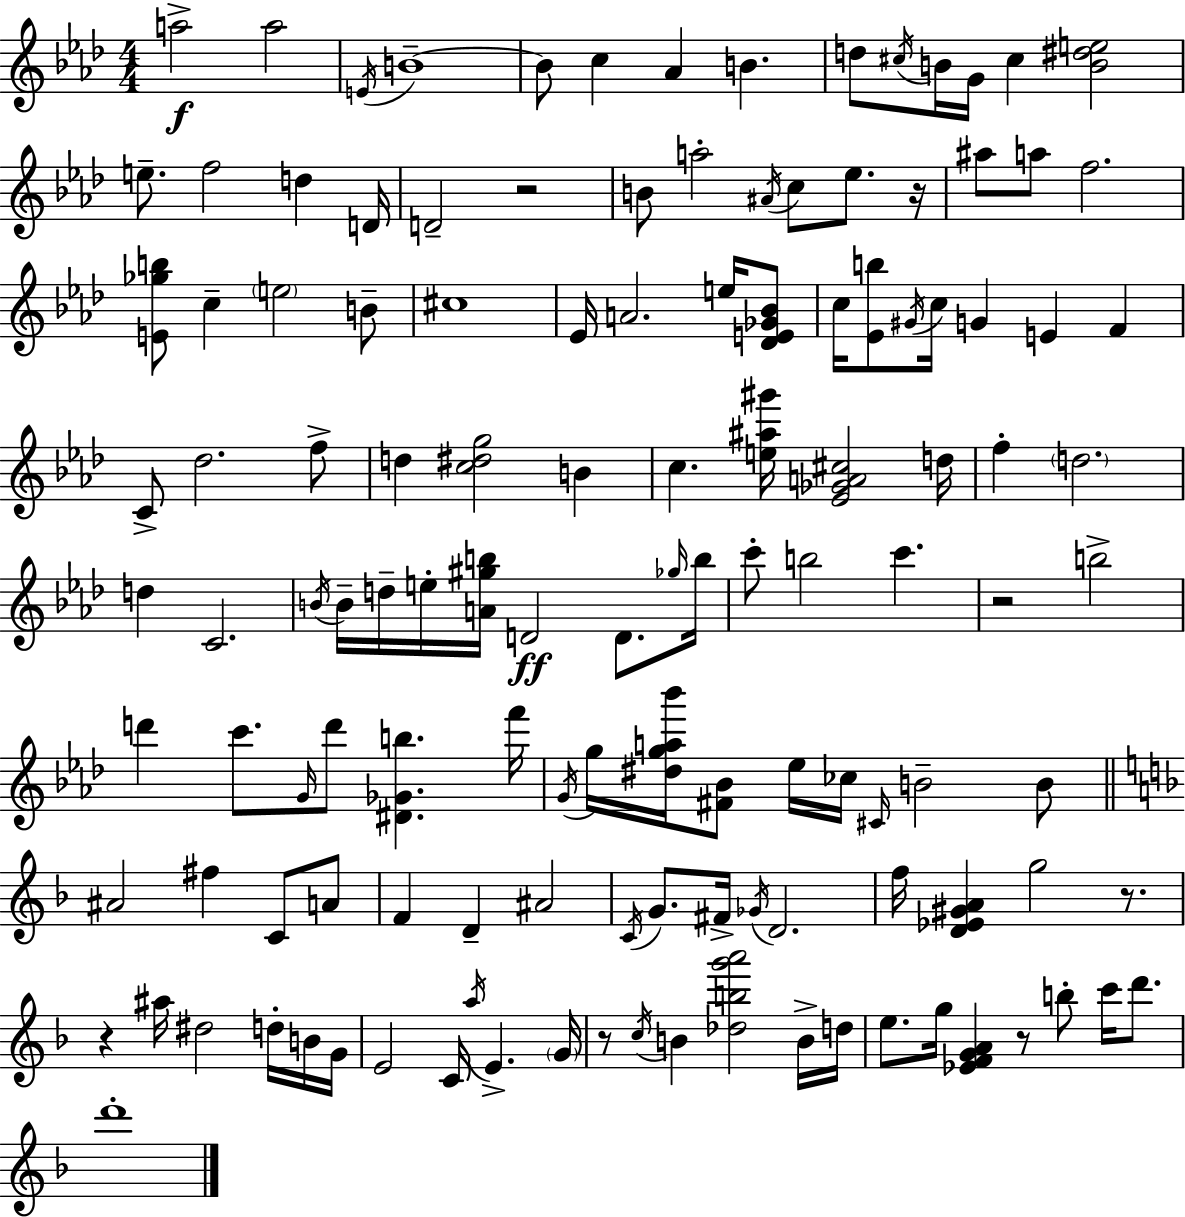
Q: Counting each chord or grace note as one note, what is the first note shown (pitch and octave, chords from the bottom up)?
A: A5